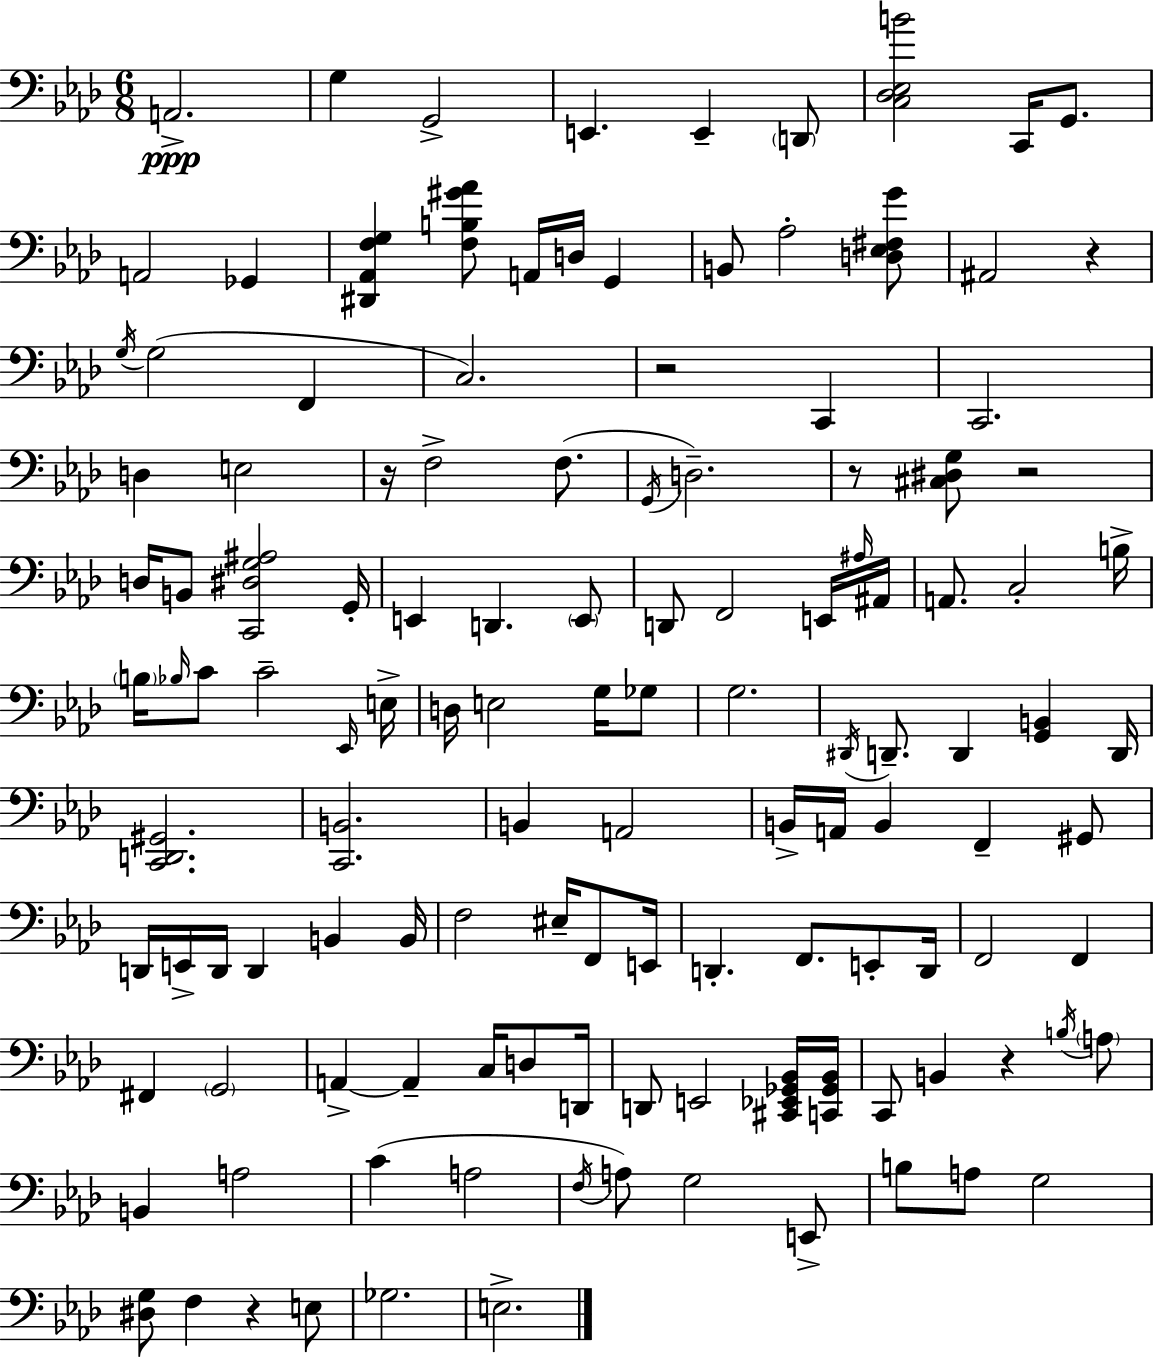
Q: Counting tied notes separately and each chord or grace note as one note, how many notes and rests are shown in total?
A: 127